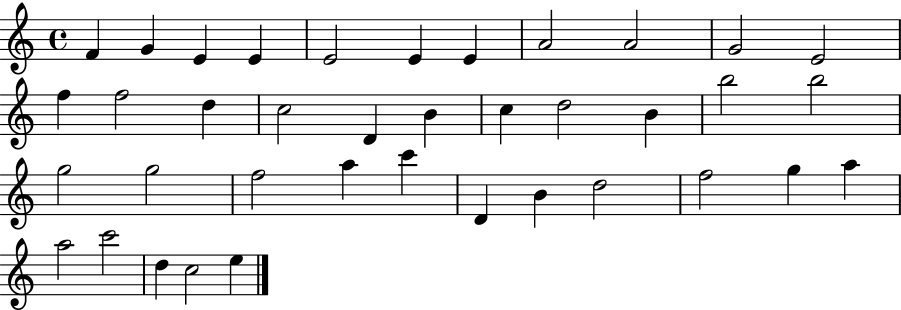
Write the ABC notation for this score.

X:1
T:
M:C
L:1/8
K:C
F2 G2 E2 E2 | E4 E2 E2 | A4 A4 | G4 E4 |
f2 f4 d2 | c4 D2 B2 | c2 d4 B2 | b4 b4 |
g4 g4 | f4 a2 c'2 | D2 B2 d4 | f4 g2 a2 |
a4 c'4 | d2 c4 e2 |]